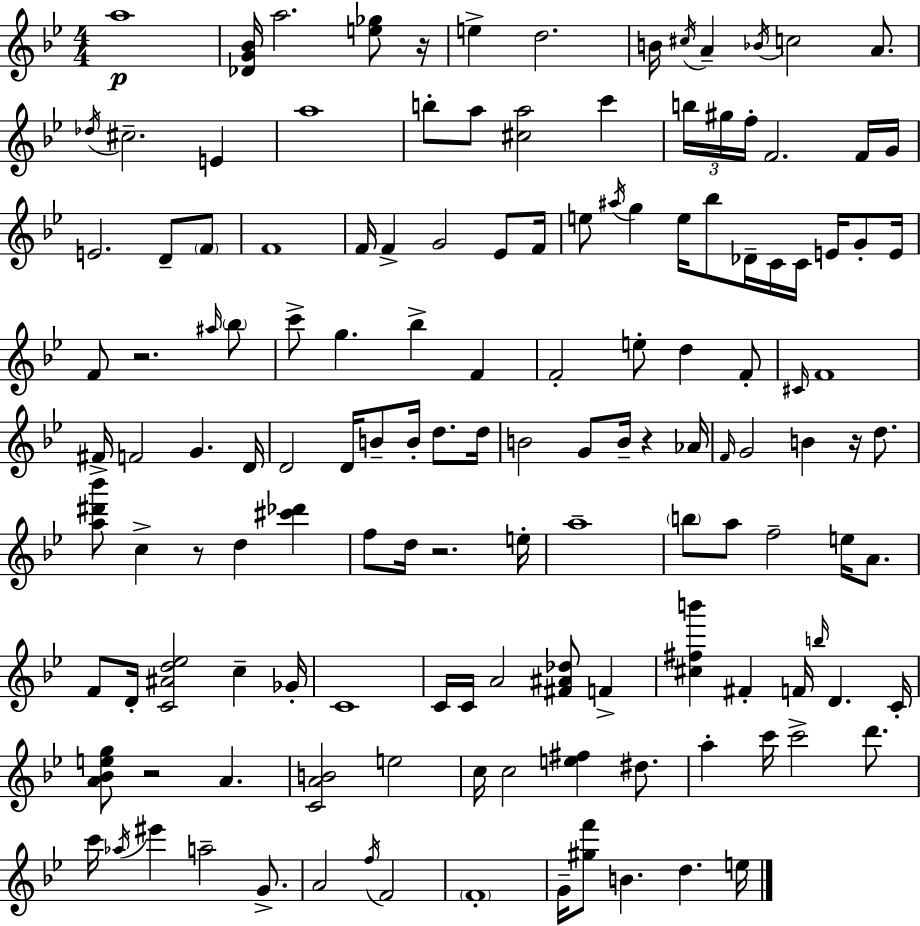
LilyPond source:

{
  \clef treble
  \numericTimeSignature
  \time 4/4
  \key g \minor
  a''1\p | <des' g' bes'>16 a''2. <e'' ges''>8 r16 | e''4-> d''2. | b'16 \acciaccatura { cis''16 } a'4-- \acciaccatura { bes'16 } c''2 a'8. | \break \acciaccatura { des''16 } cis''2.-- e'4 | a''1 | b''8-. a''8 <cis'' a''>2 c'''4 | \tuplet 3/2 { b''16 gis''16 f''16-. } f'2. f'16 g'16 | \break e'2. d'8-- \parenthesize f'8 | f'1 | f'16 f'4-> g'2 ees'8 f'16 | e''8 \acciaccatura { ais''16 } g''4 e''16 bes''8 des'16-- c'16 c'16 e'16 g'8-. e'16 | \break f'8 r2. \grace { ais''16 } \parenthesize bes''8 | c'''8-> g''4. bes''4-> f'4 | f'2-. e''8-. d''4 f'8-. | \grace { cis'16 } f'1 | \break fis'16-> f'2 g'4. d'16 | d'2 d'16 b'8-- b'16-. d''8. d''16 | b'2 g'8 b'16-- r4 aes'16 | \grace { f'16 } g'2 b'4 r16 d''8. | \break <a'' dis''' bes'''>8 c''4-> r8 d''4 <cis''' des'''>4 | f''8 d''16 r2. e''16-. | a''1-- | \parenthesize b''8 a''8 f''2-- e''16 a'8. | \break f'8 d'16-. <c' ais' d'' ees''>2 c''4-- ges'16-. | c'1 | c'16 c'16 a'2 <fis' ais' des''>8 f'4-> | <cis'' fis'' b'''>4 fis'4-. f'16 \grace { b''16 } d'4. c'16-. | \break <a' bes' e'' g''>8 r2 a'4. | <c' a' b'>2 e''2 | c''16 c''2 <e'' fis''>4 dis''8. | a''4-. c'''16 c'''2-> d'''8. | \break c'''16 \acciaccatura { aes''16 } eis'''4 a''2-- g'8.-> | a'2 \acciaccatura { f''16 } f'2 | \parenthesize f'1-. | g'16-- <gis'' f'''>8 b'4. d''4. e''16 | \break \bar "|."
}